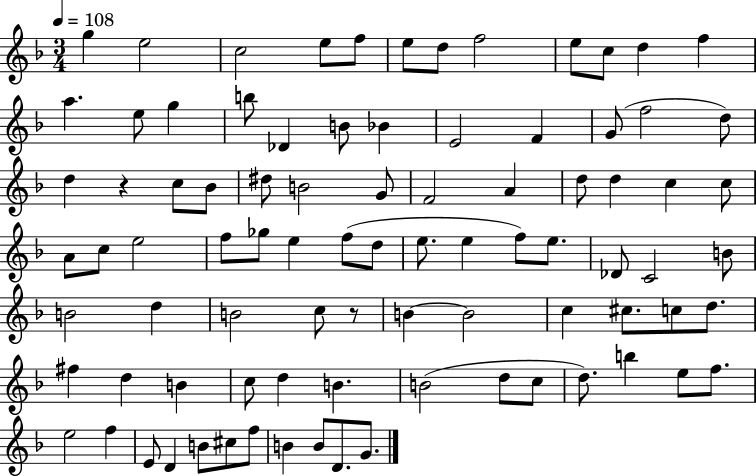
X:1
T:
M:3/4
L:1/8
Q:1/4=108
K:F
g2 e4 | c4 e f | e d f4 | e c d2 f2 |
a3 e g2 | =b _D2 =B _B2 | E4 F2 | (G f4 d) |
d2 z2 c B | ^d =B4 G | F4 A2 | d d2 c2 c |
A c e4 | f _g e2 (f d | e3/2 e2 f) e3/2 | _D C4 =B |
=B4 d2 | =B4 c z | =B2- =B4 | c2 ^c3/2 =c d3/2 |
^f2 d2 =B2 | c d2 =B3 | (=B4 d c | d3/2) =b2 e f3/2 |
e4 f2 | E D2 =B ^c f | =B2 =B D3/2 G3/2 |]